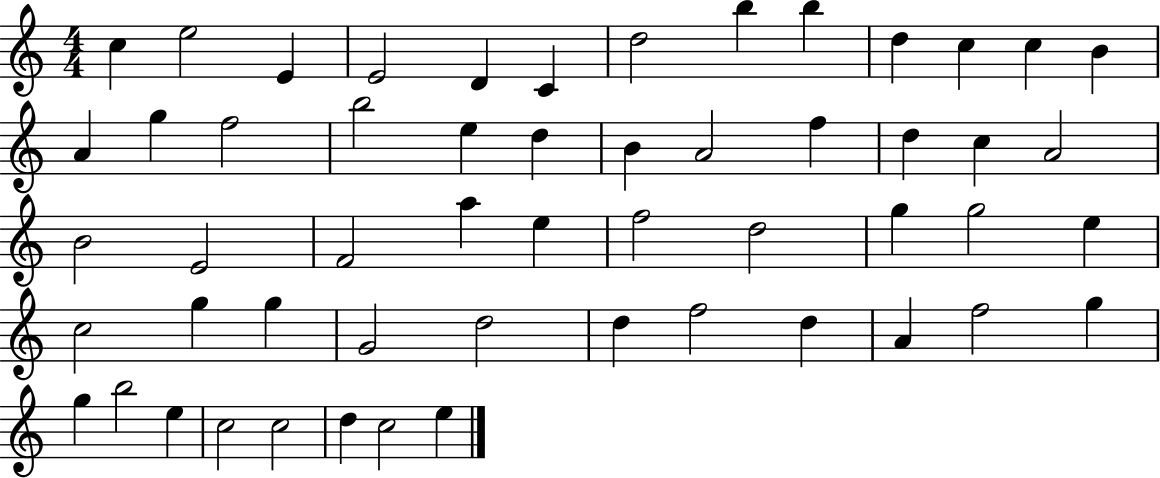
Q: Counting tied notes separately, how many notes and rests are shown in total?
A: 54